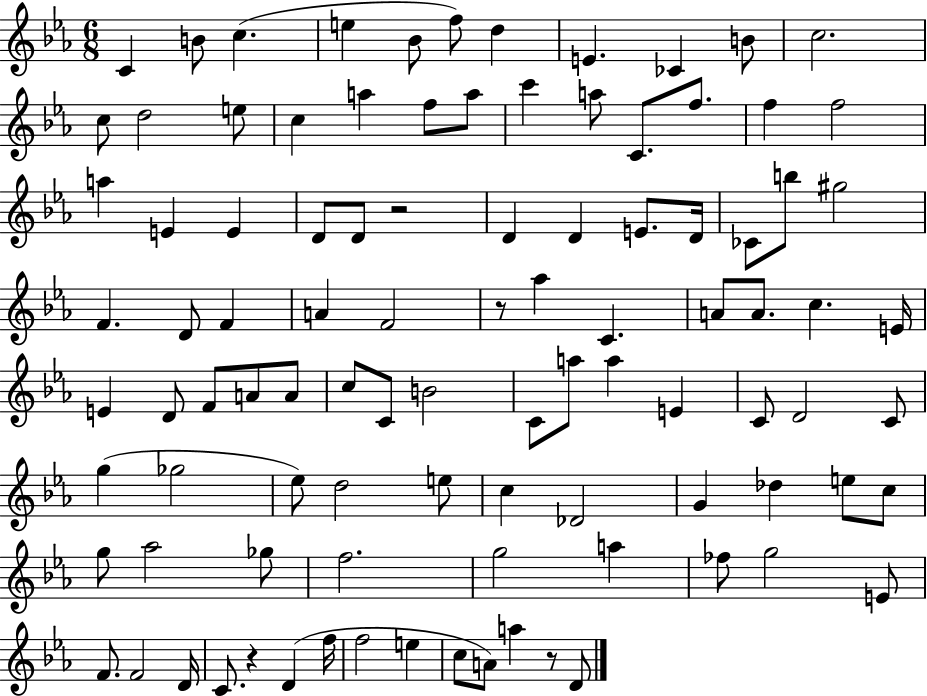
C4/q B4/e C5/q. E5/q Bb4/e F5/e D5/q E4/q. Cb4/q B4/e C5/h. C5/e D5/h E5/e C5/q A5/q F5/e A5/e C6/q A5/e C4/e. F5/e. F5/q F5/h A5/q E4/q E4/q D4/e D4/e R/h D4/q D4/q E4/e. D4/s Cb4/e B5/e G#5/h F4/q. D4/e F4/q A4/q F4/h R/e Ab5/q C4/q. A4/e A4/e. C5/q. E4/s E4/q D4/e F4/e A4/e A4/e C5/e C4/e B4/h C4/e A5/e A5/q E4/q C4/e D4/h C4/e G5/q Gb5/h Eb5/e D5/h E5/e C5/q Db4/h G4/q Db5/q E5/e C5/e G5/e Ab5/h Gb5/e F5/h. G5/h A5/q Fb5/e G5/h E4/e F4/e. F4/h D4/s C4/e. R/q D4/q F5/s F5/h E5/q C5/e A4/e A5/q R/e D4/e